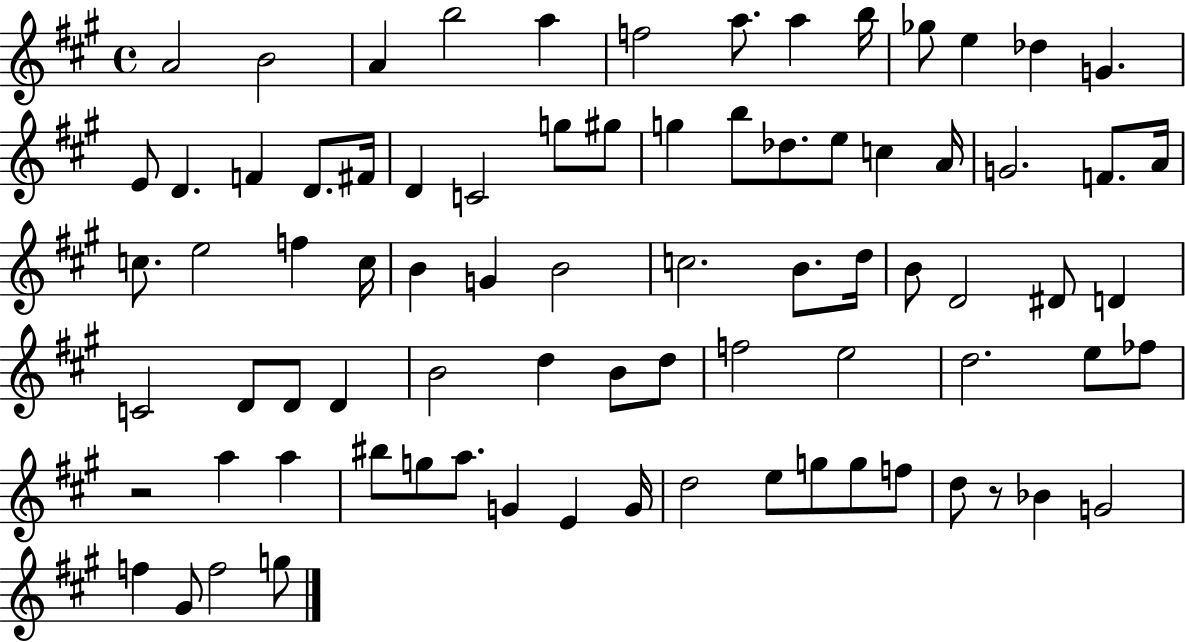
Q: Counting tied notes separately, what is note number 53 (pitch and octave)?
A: D5